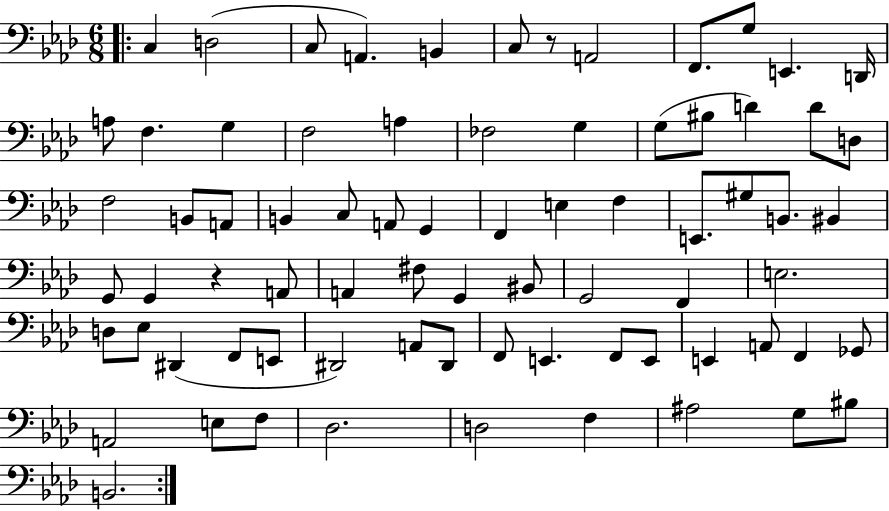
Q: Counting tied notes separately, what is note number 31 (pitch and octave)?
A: F2